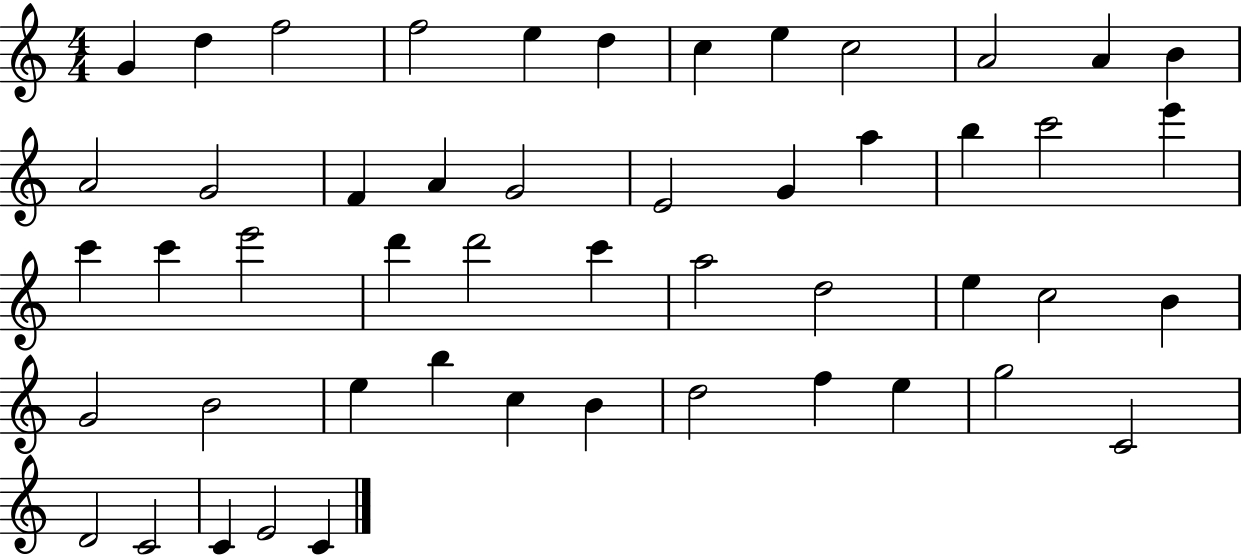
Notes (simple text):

G4/q D5/q F5/h F5/h E5/q D5/q C5/q E5/q C5/h A4/h A4/q B4/q A4/h G4/h F4/q A4/q G4/h E4/h G4/q A5/q B5/q C6/h E6/q C6/q C6/q E6/h D6/q D6/h C6/q A5/h D5/h E5/q C5/h B4/q G4/h B4/h E5/q B5/q C5/q B4/q D5/h F5/q E5/q G5/h C4/h D4/h C4/h C4/q E4/h C4/q